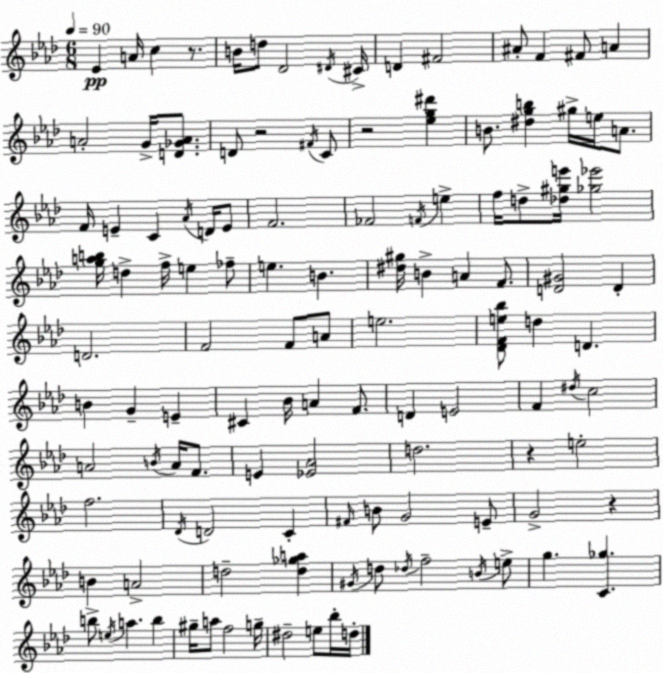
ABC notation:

X:1
T:
M:6/8
L:1/8
Q:1/4=90
K:Ab
!pp!E2 =A/2 c2 z3/2 | =B/2 =d _D4 {/^D/2} !accent!^C/2 | =D2 ^F4 | .^A F2 ^F =A2 |
.=A4 !accent!G/2 [=D_G=A]3/2 | =D z4 {/^F/2} C | z4 [eg^d']2 | =B3/2 [^dg=b]2 !accent!^g/2 =e/2 =A3/2 |
F/2 !tenuto!=E2 C2 {/A/2} =D/2 =E | F6 | _F4 {/=F/2} !accent!=e2 | f/2 !accent!=d [_d^g=e']/2 [_g_e']4 |
[g=a=b]/2 !accent!=d2 !accent!f/2 =e2 !tenuto!_f | =e3 =B3 | [^d^g]/2 !accent!=B2 =A2 F3/2 | [=D^G]4 .=D2 |
=D6 | F4 F =A | =e6 | [DF=eb] =d2 =D3 |
=B2 !tenuto!G2 !tenuto!=E2 | ^C2 B/2 =A2 F3/2 | =D2 =E4 | F2 {/^d/2} c4 |
=A4 {/=B/2} =A/2 F3/2 | =E2 [_EA]4 | =d6 | z2 .=e4 |
f6 | {/D/2} =D4 .C2 | {^F/2} =B G4 !tenuto!=E | !accent!G4 z2 |
=B2 !accent!=A4 | !tenuto!=d4 [=d_g=a]2 | {/^G/2} =d {/_d/2} !tenuto!f4 {/=B/2} !accent!=e | g3 [C_g]3 |
!accent!=b {/=e/2} =a3 =b2 | !tenuto!^g/2 =a f4 !tenuto!=g/2 | !tenuto!^d4 =e .b/2 .=d/2 |]